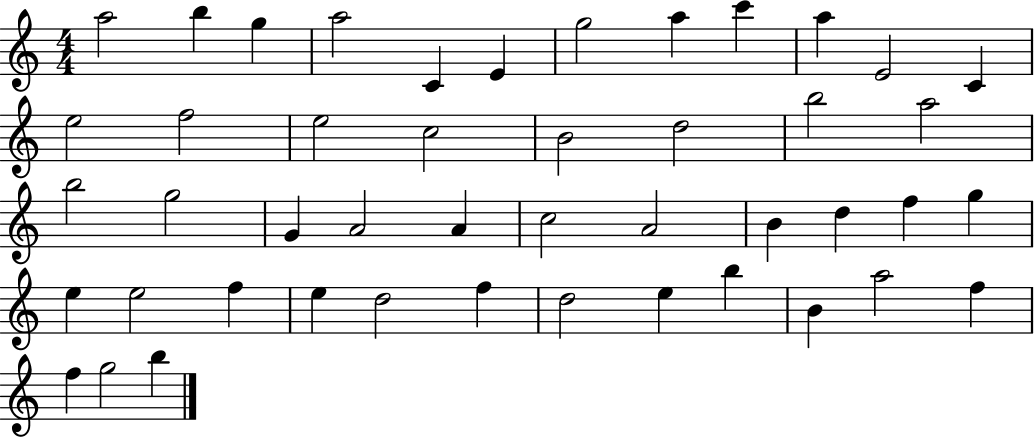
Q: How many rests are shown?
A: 0